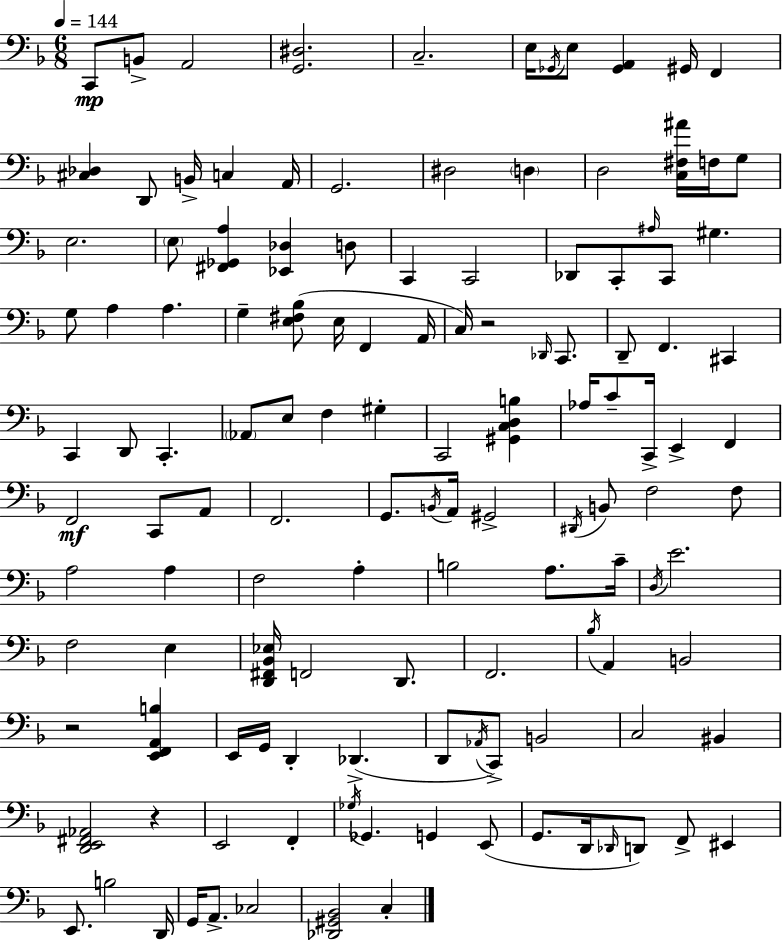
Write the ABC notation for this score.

X:1
T:
M:6/8
L:1/8
Q:1/4=144
K:F clef=bass
!mp!C,, !accent!=B,, A,,4 | [G,,^D,]6 | !tenuto!C,6 | E,/2 {/_G,,/2} E, [_G,,A,,]2 ^G,,/2 F,,2 |
[^C,_D,]2 =D,, !accent!=B,,/2 =C,2 A,,/2 | G,,6 | ^D,4 =D,2 | D,4 [C,^F,^A]/2 =F,/2 G, |
E,6 | E, [^F,,_G,,A,]2 [_E,,_D,]2 =D, | C,,2 C,,4 | _D,, .C,, {^A,/2} C,, ^G,3 |
G, A,2 A,3 | !tenuto!G,2 ([E,^F,B,] E,/2 =F,,2 A,,/2 | C,/2) z4 {_D,,/2} C,,3/2 | !tenuto!D,, F,,3 ^C,,2 |
C,,2 D,, .C,,3 | _A,, E, F,2 .^G,2 | C,,4 [^G,,C,D,=B,]2 | _A,/2 !tenuto!C !accent!C,,/2 !accent!E,,2 F,,2 |
!mf!F,,4 C,, A,, | F,,6 | G,,3/2 {/=B,,/2} A,,/2 !accent!^G,,4 | {/^D,,/2} =B,, F,4 F, |
A,4 A,2 | F,4 .A,2 | =B,4 A,3/2 !tenuto!C/2 | {/D,/2} E6 |
F,4 E,2 | [D,,^F,,B,,_E,]/2 =F,,4 D,,3/2 | F,,6 | {/B,/2} A,,2 =B,,4 |
z4 [E,,F,,A,,=B,]2 | E,,/2 G,,/2 .D,,2 (!accent!_D,,3 | D,, {/_A,,/2} !accent!C,,) =B,,4 | C,4 ^B,,2 |
[D,,E,,^F,,_A,,]4 z2 | E,,4 .F,,2 | {/_G,/2} _G,,3 =G,,2 (E,, | G,,3/2 D,,/2 {_D,,/2} =D,,) !accent!F,, ^E,,2 |
E,,3/2 =B,4 D,,/2 | G,,/2 !accent!A,,3/2 _C,4 | [_D,,^G,,B,,]4 .C,2 |]